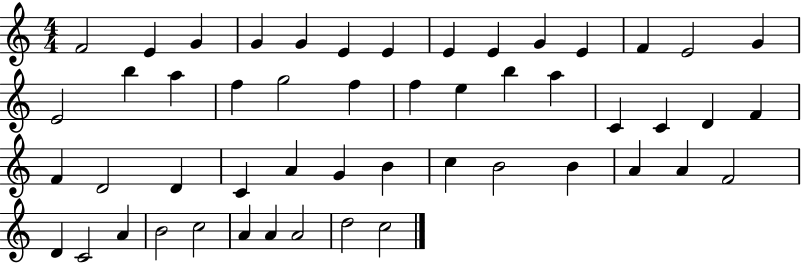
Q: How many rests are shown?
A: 0